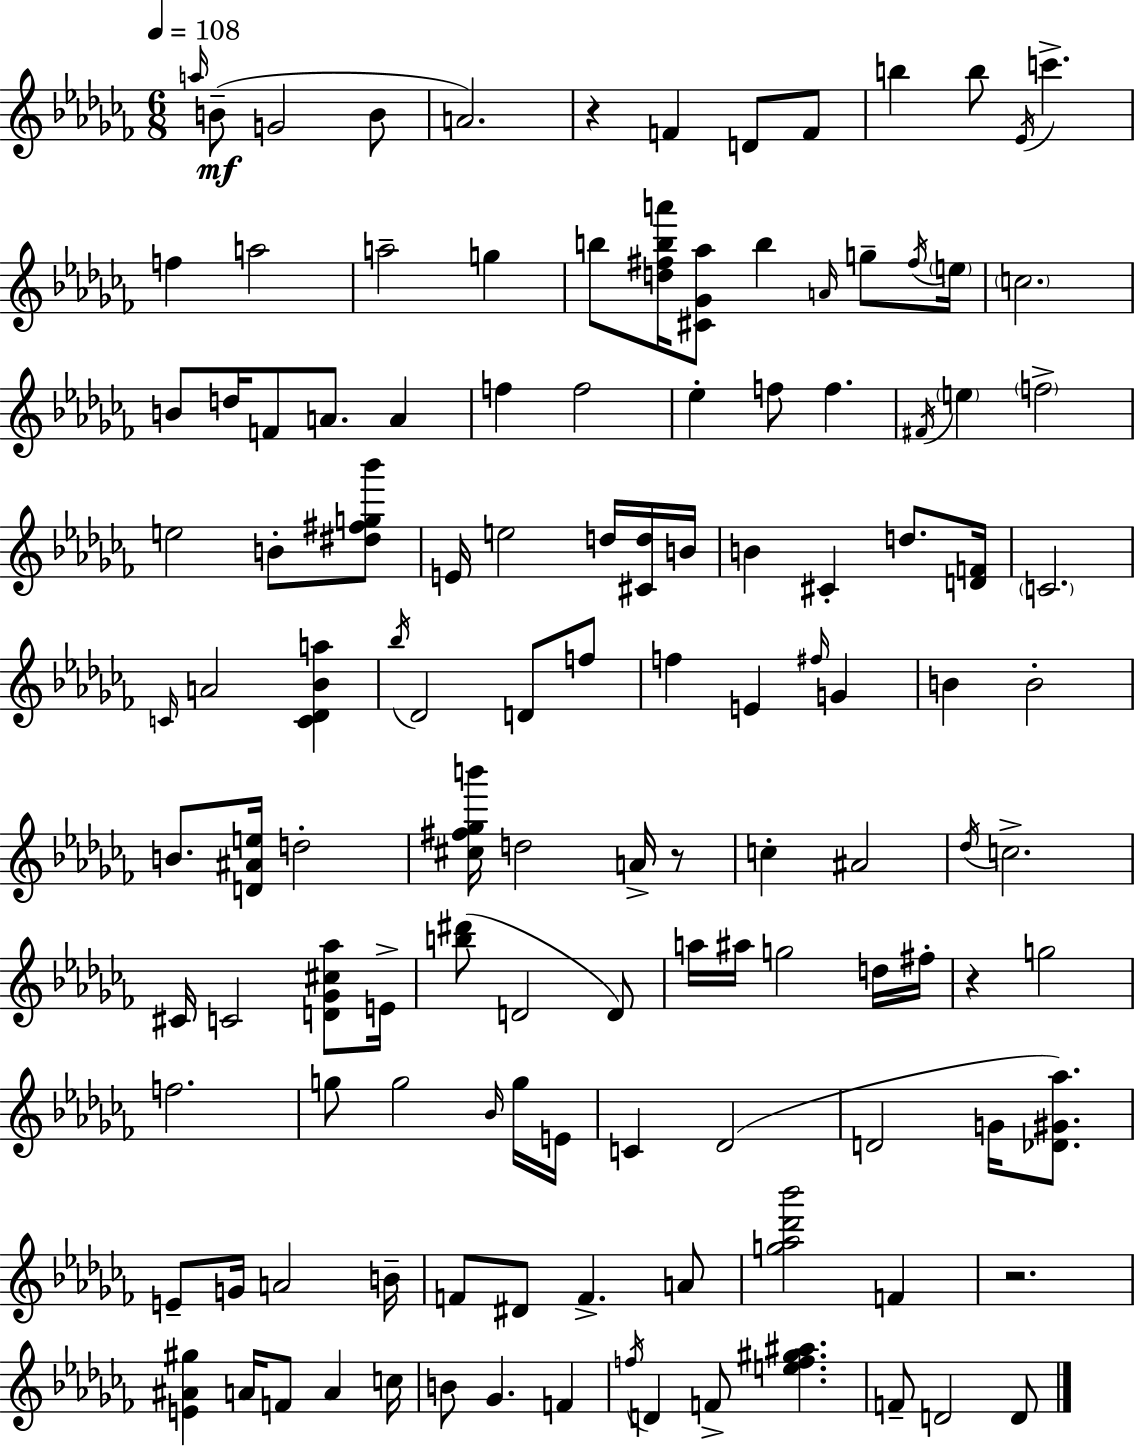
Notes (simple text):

{A5/s} B4/e G4/h B4/e A4/h. R/q F4/q D4/e F4/e B5/q B5/e {Eb4/s} C6/q. F5/q A5/h A5/h G5/q B5/e [D5,F#5,B5,A6]/s [C#4,Gb4,Ab5]/e B5/q {A4/s} G5/e {F#5/s} E5/s C5/h. B4/e D5/s F4/e A4/e. A4/q F5/q F5/h Eb5/q F5/e F5/q. {F#4/s} E5/q F5/h E5/h B4/e [D#5,F#5,G5,Bb6]/e E4/s E5/h D5/s [C#4,D5]/s B4/s B4/q C#4/q D5/e. [D4,F4]/s C4/h. {C4/s} A4/h [C4,Db4,Bb4,A5]/q {Bb5/s} Db4/h D4/e F5/e F5/q E4/q {F#5/s} G4/q B4/q B4/h B4/e. [D4,A#4,E5]/s D5/h [C#5,F#5,Gb5,B6]/s D5/h A4/s R/e C5/q A#4/h {Db5/s} C5/h. C#4/s C4/h [D4,Gb4,C#5,Ab5]/e E4/s [B5,D#6]/e D4/h D4/e A5/s A#5/s G5/h D5/s F#5/s R/q G5/h F5/h. G5/e G5/h {Bb4/s} G5/s E4/s C4/q Db4/h D4/h G4/s [Db4,G#4,Ab5]/e. E4/e G4/s A4/h B4/s F4/e D#4/e F4/q. A4/e [G5,Ab5,Db6,Bb6]/h F4/q R/h. [E4,A#4,G#5]/q A4/s F4/e A4/q C5/s B4/e Gb4/q. F4/q {F5/s} D4/q F4/e [E5,F5,G#5,A#5]/q. F4/e D4/h D4/e